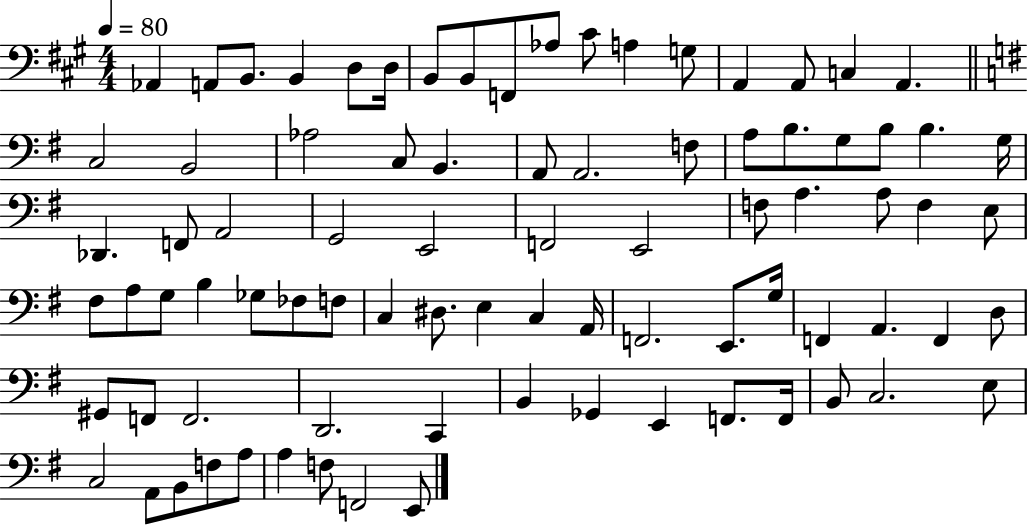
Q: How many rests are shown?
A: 0